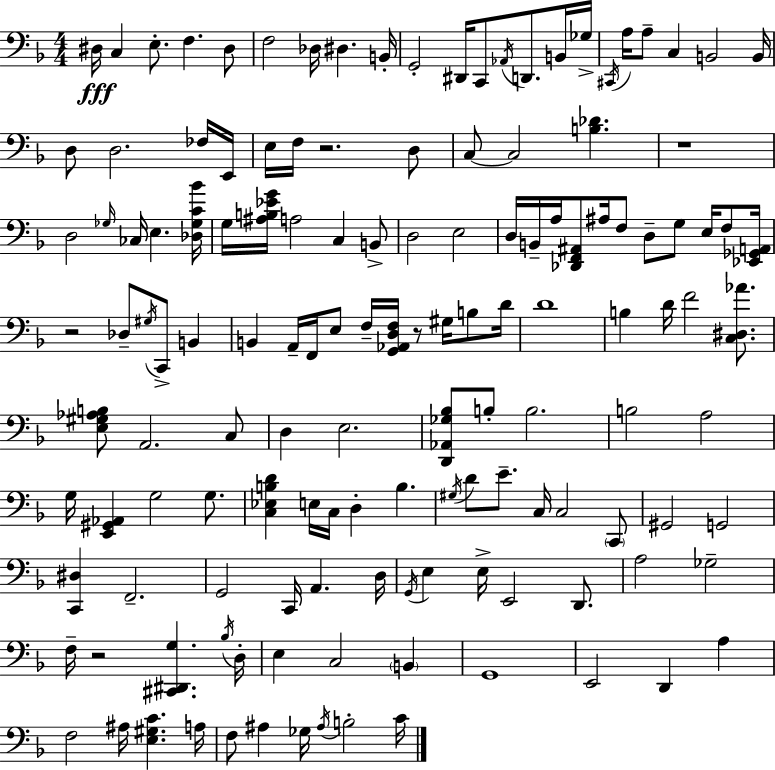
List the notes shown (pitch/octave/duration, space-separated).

D#3/s C3/q E3/e. F3/q. D#3/e F3/h Db3/s D#3/q. B2/s G2/h D#2/s C2/e {Ab2/s} D2/e. B2/s Gb3/s {C#2/s} A3/s A3/e C3/q B2/h B2/s D3/e D3/h. Fb3/s E2/s E3/s F3/s R/h. D3/e C3/e C3/h [B3,Db4]/q. R/w D3/h {Gb3/s} Cb3/s E3/q. [Db3,Gb3,C4,Bb4]/s G3/s [A#3,B3,Eb4,G4]/s A3/h C3/q B2/e D3/h E3/h D3/s B2/s A3/s [Db2,F2,A#2]/e A#3/s F3/e D3/e G3/e E3/s F3/e [Eb2,Gb2,A2]/s R/h Db3/e {G#3/s} C2/e B2/q B2/q A2/s F2/s E3/e F3/s [G2,Ab2,D3,F3]/s R/e G#3/s B3/e D4/s D4/w B3/q D4/s F4/h [C3,D#3,Ab4]/e. [E3,G#3,Ab3,B3]/e A2/h. C3/e D3/q E3/h. [D2,Ab2,Gb3,Bb3]/e B3/e B3/h. B3/h A3/h G3/s [E2,G#2,Ab2]/q G3/h G3/e. [C3,Eb3,B3,D4]/q E3/s C3/s D3/q B3/q. {G#3/s} D4/e E4/e. C3/s C3/h C2/e G#2/h G2/h [C2,D#3]/q F2/h. G2/h C2/s A2/q. D3/s {G2/s} E3/q E3/s E2/h D2/e. A3/h Gb3/h F3/s R/h [C#2,D#2,G3]/q. {Bb3/s} D3/s E3/q C3/h B2/q G2/w E2/h D2/q A3/q F3/h A#3/s [E3,G#3,C4]/q. A3/s F3/e A#3/q Gb3/s {A#3/s} B3/h C4/s